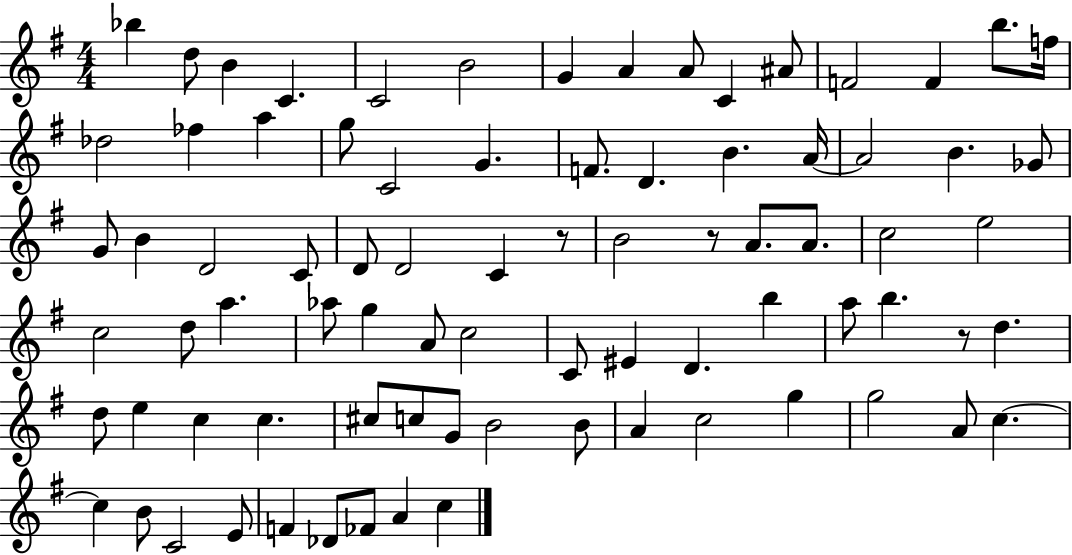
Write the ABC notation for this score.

X:1
T:
M:4/4
L:1/8
K:G
_b2 d =B2 C3 | C4 B4 | G2 A2 A C2 ^A | =F4 =F2 b3/2 =f/2 |
_d4 _f2 a2 | g C4 G3 | =F3/2 D3 B3 A/2- | A4 B3 _G |
G B2 D4 C | D D4 C2 z | B4 z A3/2 A3/2 | c4 e4 |
c4 d a3 | _a g2 =A c4 | C ^E2 D3 b2 | a b3 z d3 |
d e2 c2 c3 | ^c =c G B4 B | A2 c4 g2 | g4 A c3- |
c2 B C4 E | =F2 _D _F A2 c2 |]